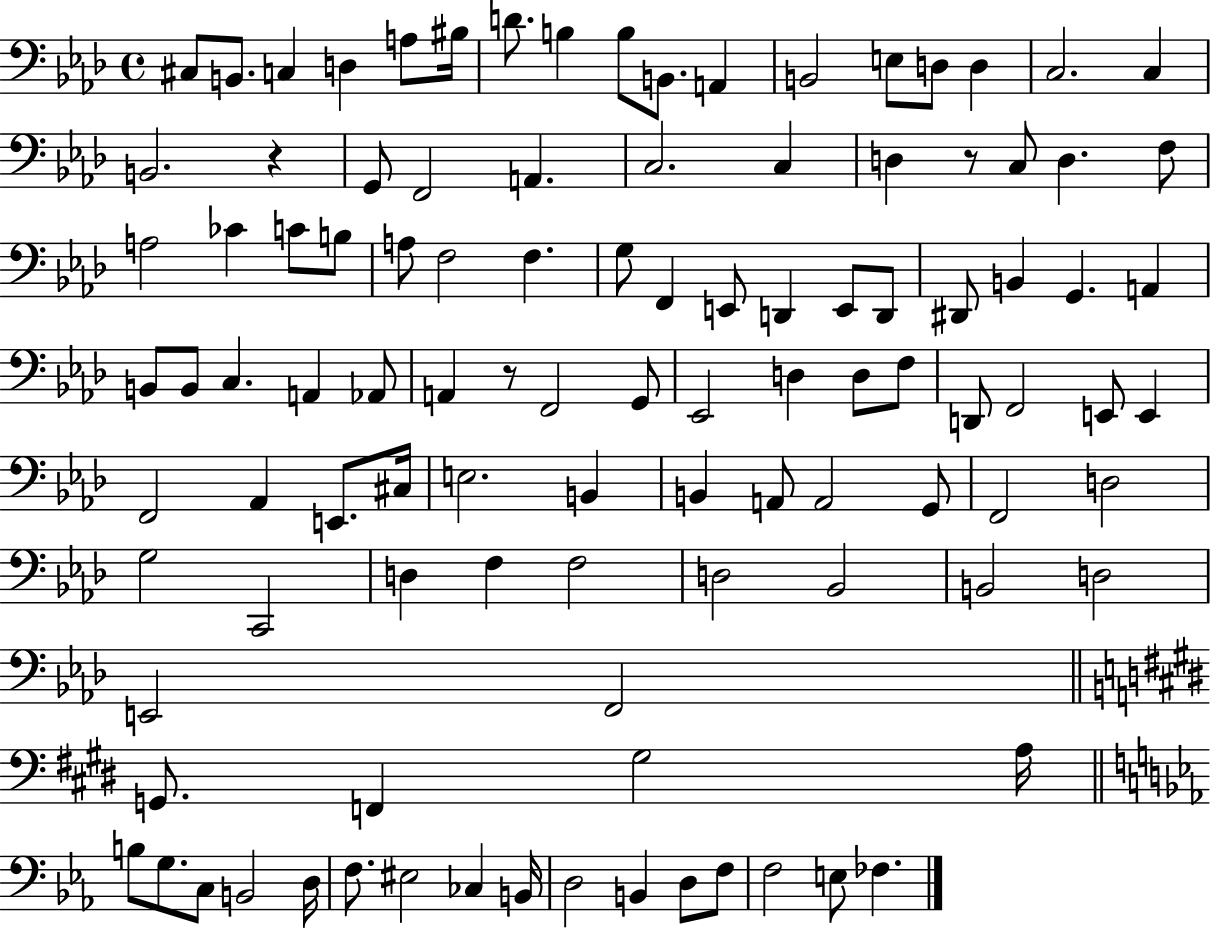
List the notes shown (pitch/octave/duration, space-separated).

C#3/e B2/e. C3/q D3/q A3/e B#3/s D4/e. B3/q B3/e B2/e. A2/q B2/h E3/e D3/e D3/q C3/h. C3/q B2/h. R/q G2/e F2/h A2/q. C3/h. C3/q D3/q R/e C3/e D3/q. F3/e A3/h Cb4/q C4/e B3/e A3/e F3/h F3/q. G3/e F2/q E2/e D2/q E2/e D2/e D#2/e B2/q G2/q. A2/q B2/e B2/e C3/q. A2/q Ab2/e A2/q R/e F2/h G2/e Eb2/h D3/q D3/e F3/e D2/e F2/h E2/e E2/q F2/h Ab2/q E2/e. C#3/s E3/h. B2/q B2/q A2/e A2/h G2/e F2/h D3/h G3/h C2/h D3/q F3/q F3/h D3/h Bb2/h B2/h D3/h E2/h F2/h G2/e. F2/q G#3/h A3/s B3/e G3/e. C3/e B2/h D3/s F3/e. E#3/h Cb3/q B2/s D3/h B2/q D3/e F3/e F3/h E3/e Fb3/q.